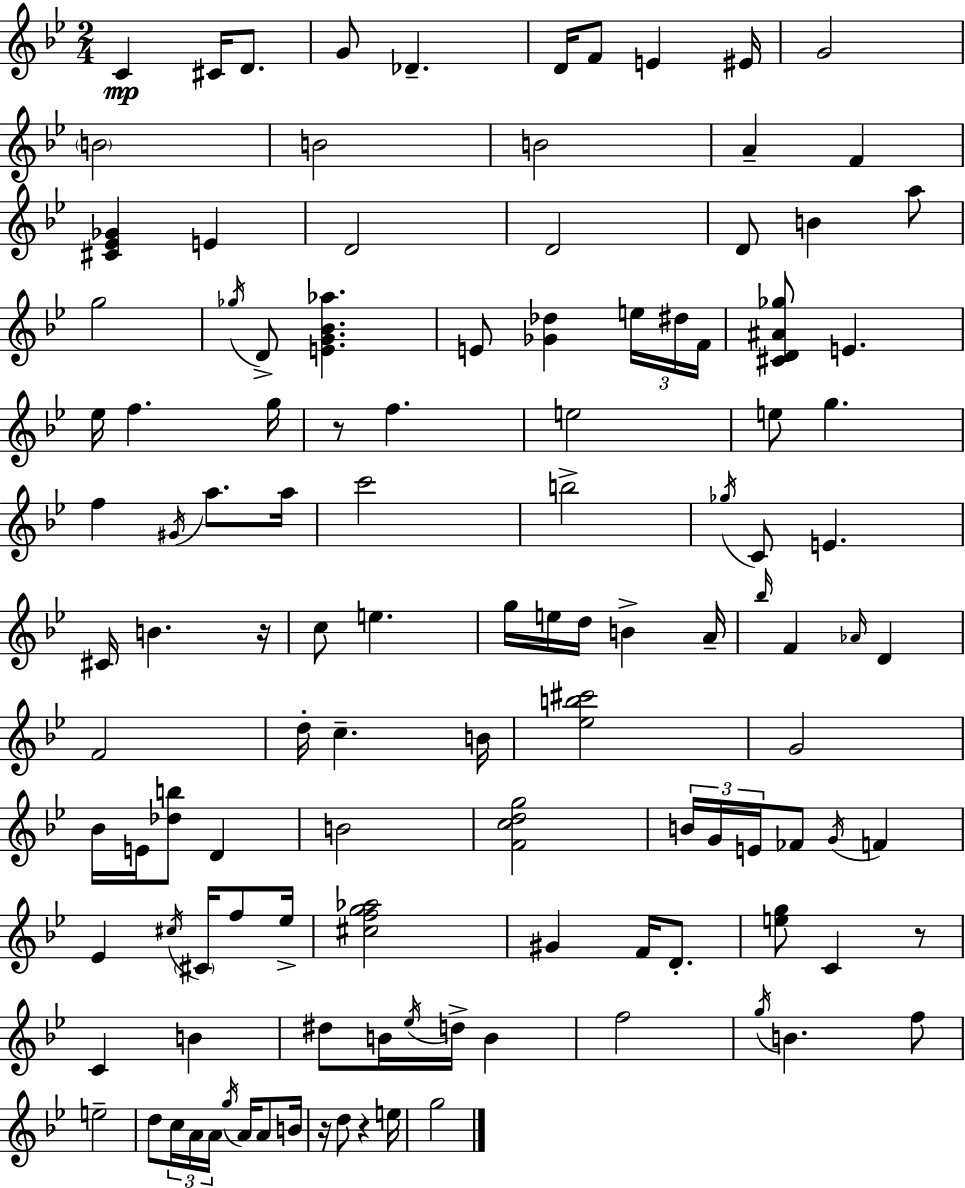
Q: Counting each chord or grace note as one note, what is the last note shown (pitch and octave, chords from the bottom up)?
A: G5